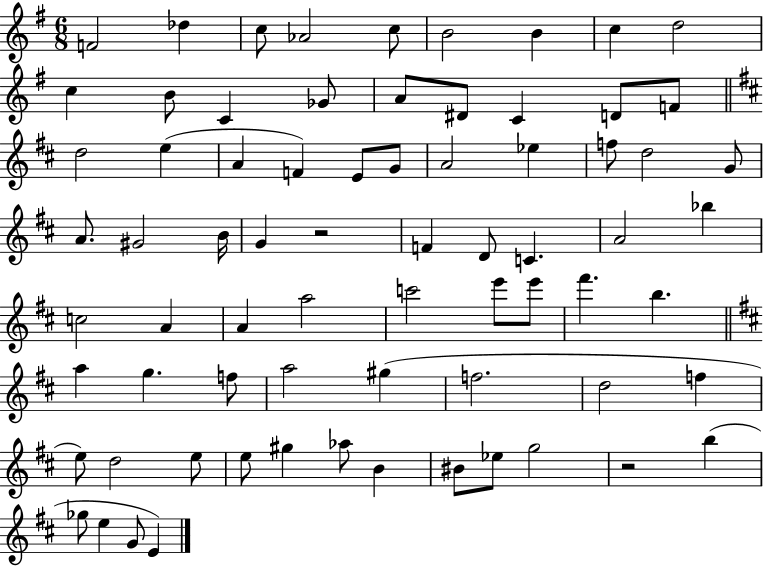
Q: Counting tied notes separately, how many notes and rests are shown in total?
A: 72